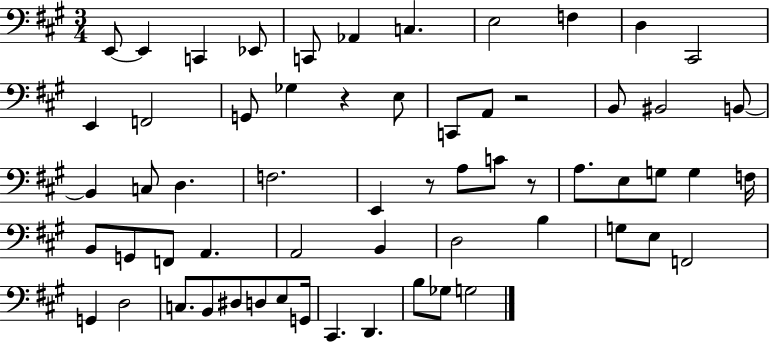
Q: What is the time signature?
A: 3/4